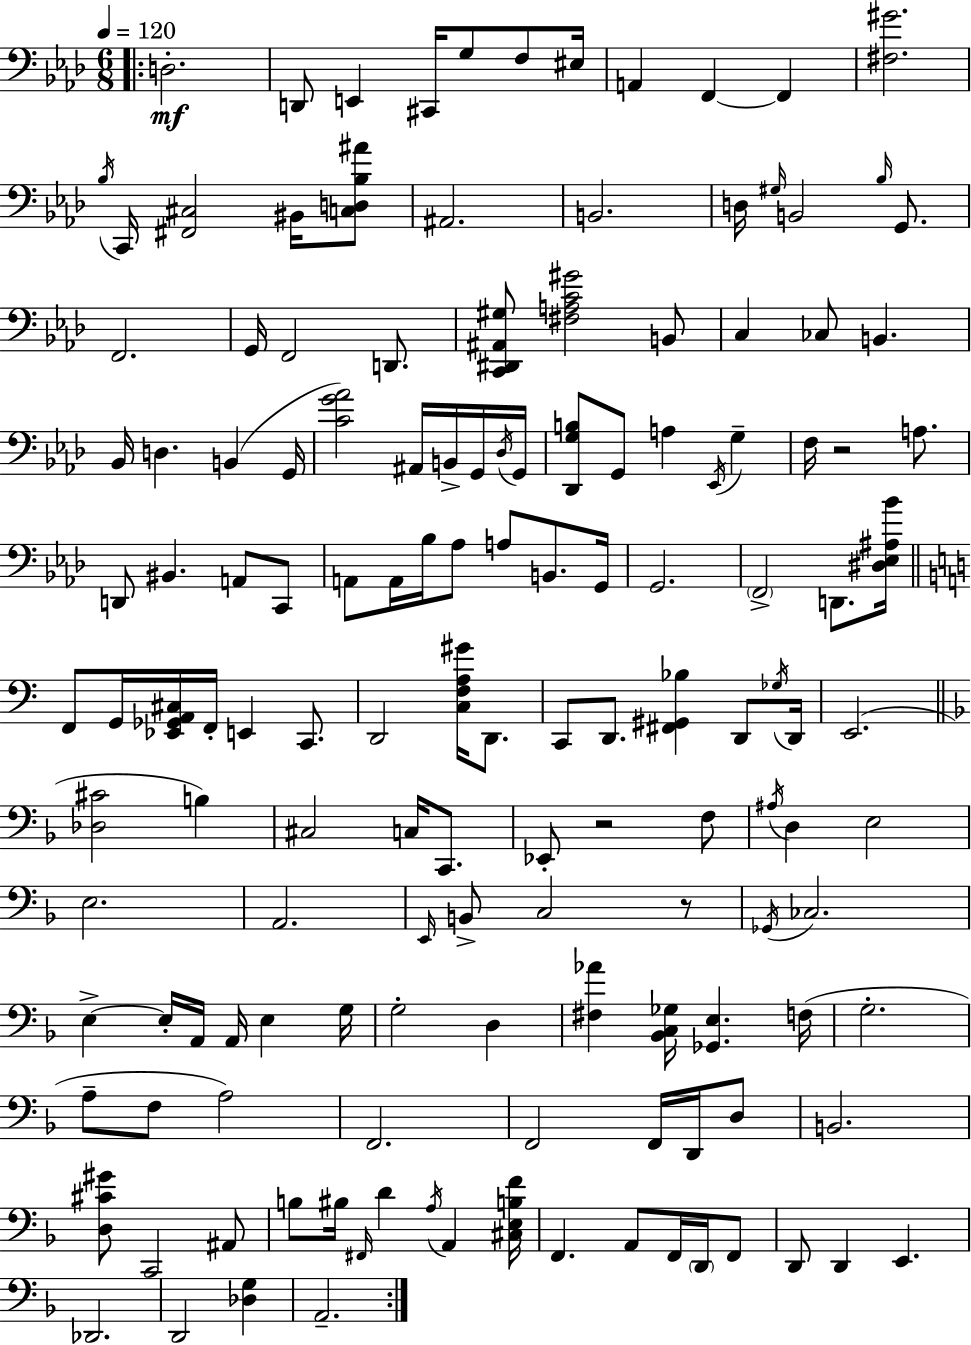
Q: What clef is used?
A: bass